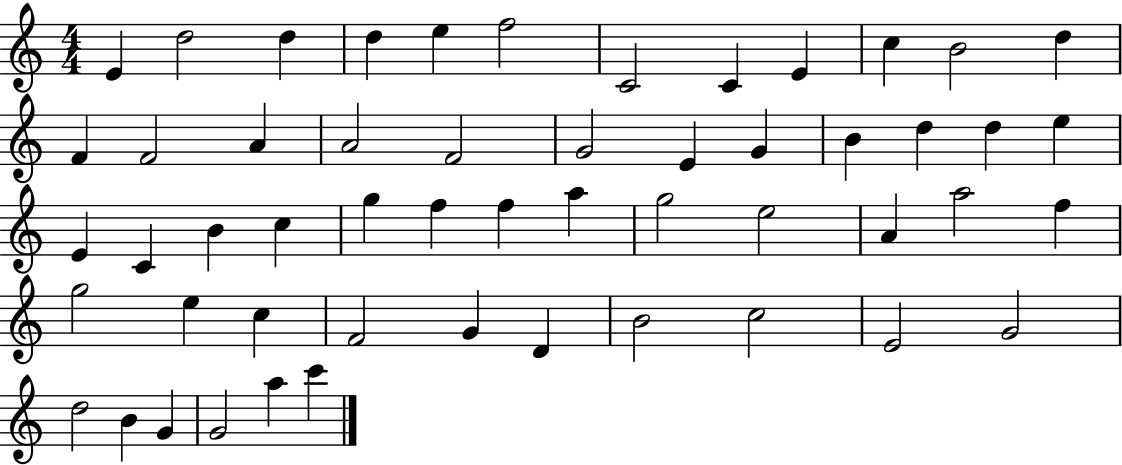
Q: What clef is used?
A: treble